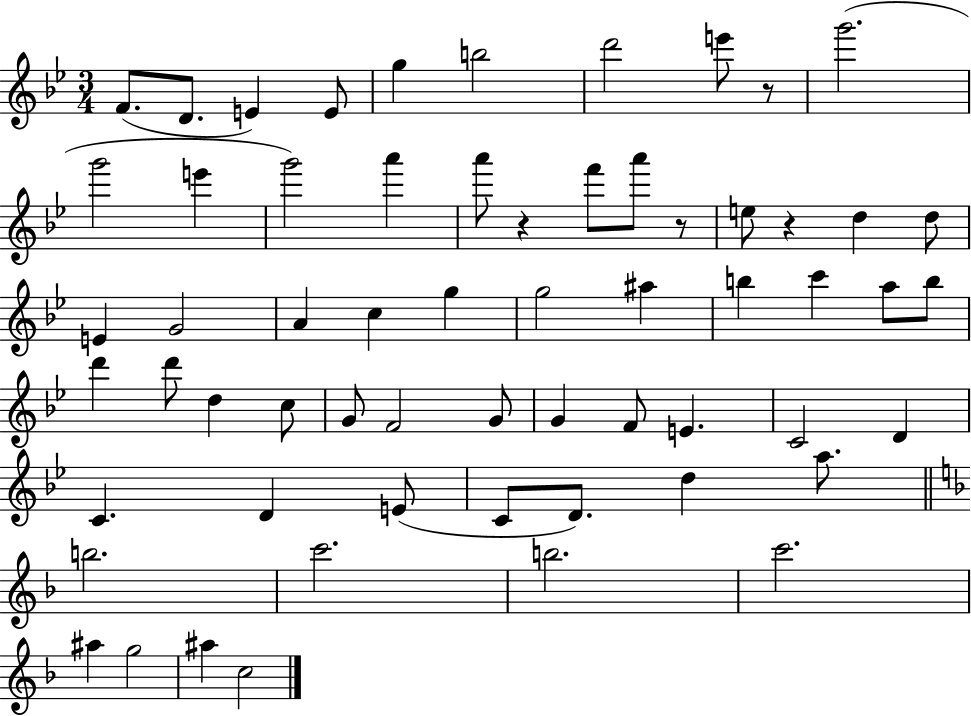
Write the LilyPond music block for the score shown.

{
  \clef treble
  \numericTimeSignature
  \time 3/4
  \key bes \major
  f'8.( d'8. e'4) e'8 | g''4 b''2 | d'''2 e'''8 r8 | g'''2.( | \break g'''2 e'''4 | g'''2) a'''4 | a'''8 r4 f'''8 a'''8 r8 | e''8 r4 d''4 d''8 | \break e'4 g'2 | a'4 c''4 g''4 | g''2 ais''4 | b''4 c'''4 a''8 b''8 | \break d'''4 d'''8 d''4 c''8 | g'8 f'2 g'8 | g'4 f'8 e'4. | c'2 d'4 | \break c'4. d'4 e'8( | c'8 d'8.) d''4 a''8. | \bar "||" \break \key f \major b''2. | c'''2. | b''2. | c'''2. | \break ais''4 g''2 | ais''4 c''2 | \bar "|."
}